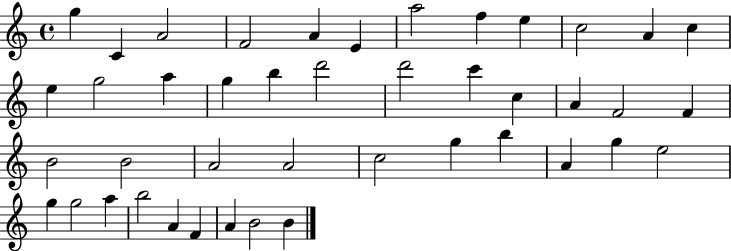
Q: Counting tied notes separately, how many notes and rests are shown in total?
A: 43